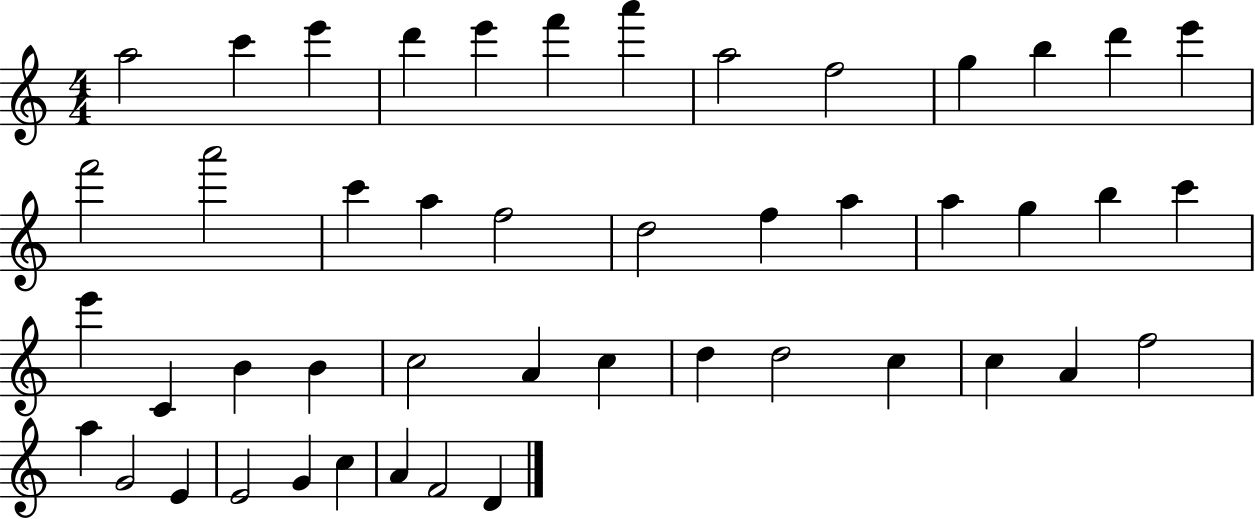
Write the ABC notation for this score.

X:1
T:
M:4/4
L:1/8
K:C
a4 c'2 e'2 | d'2 e'2 f'2 a'2 | a4 f4 | g2 b2 d'2 e'2 |
f'4 a'4 | c'2 a2 f4 | d4 f2 a2 | a2 g2 b2 c'2 |
e'2 C2 B2 B2 | c4 A2 c2 | d2 d4 c2 | c2 A2 f4 |
a2 G4 E2 | E4 G2 c2 | A2 F4 D2 |]